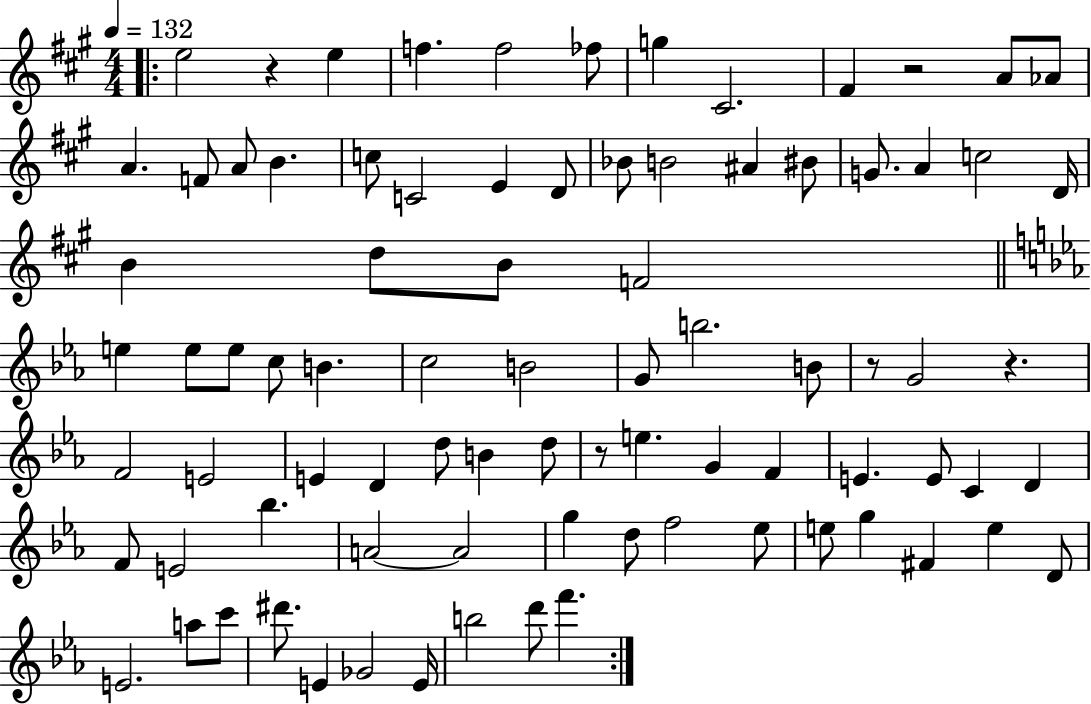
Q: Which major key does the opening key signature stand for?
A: A major